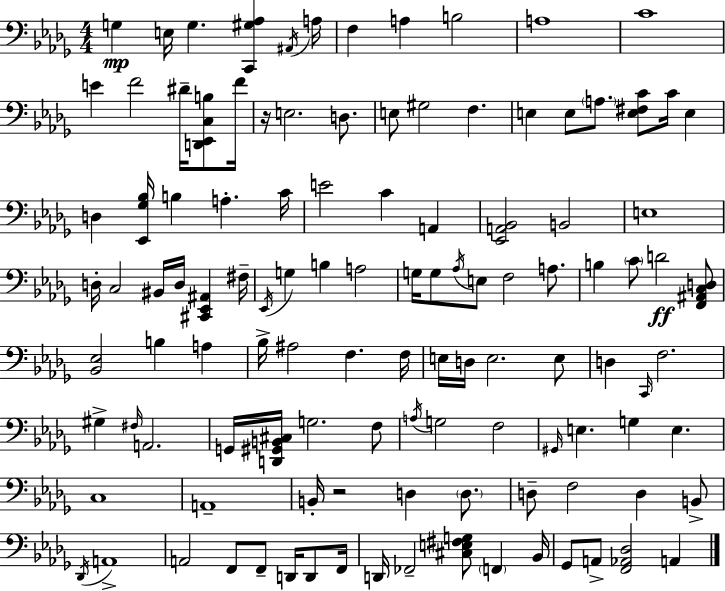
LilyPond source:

{
  \clef bass
  \numericTimeSignature
  \time 4/4
  \key bes \minor
  g4\mp e16 g4. <c, gis aes>4 \acciaccatura { ais,16 } a16 | f4 a4 b2 | a1 | c'1 | \break e'4 f'2 dis'16-- <d, ees, c b>8 f'16 | r16 e2. d8. | e8 gis2 f4. | e4 e8 \parenthesize a8. <e fis c'>8 c'16 e4 | \break d4 <ees, ges bes>16 b4 a4.-. c'16 | e'2 c'4 a,4 | <ees, a, bes,>2 b,2 | e1 | \break d16-. c2 bis,16 d16 <cis, ees, ais,>4 fis16-- | \acciaccatura { ees,16 } g4 b4 a2 | g16 g8 \acciaccatura { aes16 } e8 f2 a8. | b4 \parenthesize c'8 d'2\ff <f, ais, c d>8 | \break <bes, ees>2 b4 a4 | bes16-> ais2 f4. f16 | e16 d16 e2. e8 | d4 \grace { c,16 } f2. | \break gis4-> \grace { fis16 } a,2. | g,16 <d, gis, b, cis>16 g2. f8 | \acciaccatura { a16 } g2 f2 | \grace { gis,16 } e4. g4 e4. | \break c1 | a,1-- | b,16-. r2 d4 \parenthesize d8. | d8-- f2 d4 b,8-> | \break \acciaccatura { des,16 } a,1-> | a,2 f,8 f,8-- d,16 d,8 f,16 | d,16 fes,2-- <cis e fis g>8 \parenthesize f,4 bes,16 | ges,8 a,8-> <f, aes, des>2 a,4 | \break \bar "|."
}